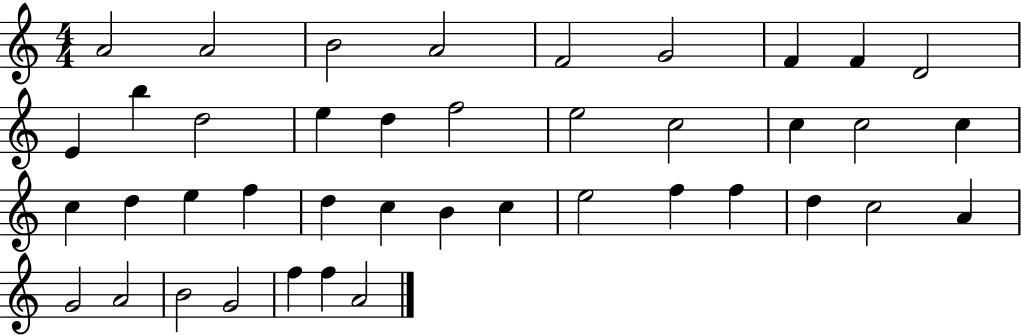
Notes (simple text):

A4/h A4/h B4/h A4/h F4/h G4/h F4/q F4/q D4/h E4/q B5/q D5/h E5/q D5/q F5/h E5/h C5/h C5/q C5/h C5/q C5/q D5/q E5/q F5/q D5/q C5/q B4/q C5/q E5/h F5/q F5/q D5/q C5/h A4/q G4/h A4/h B4/h G4/h F5/q F5/q A4/h